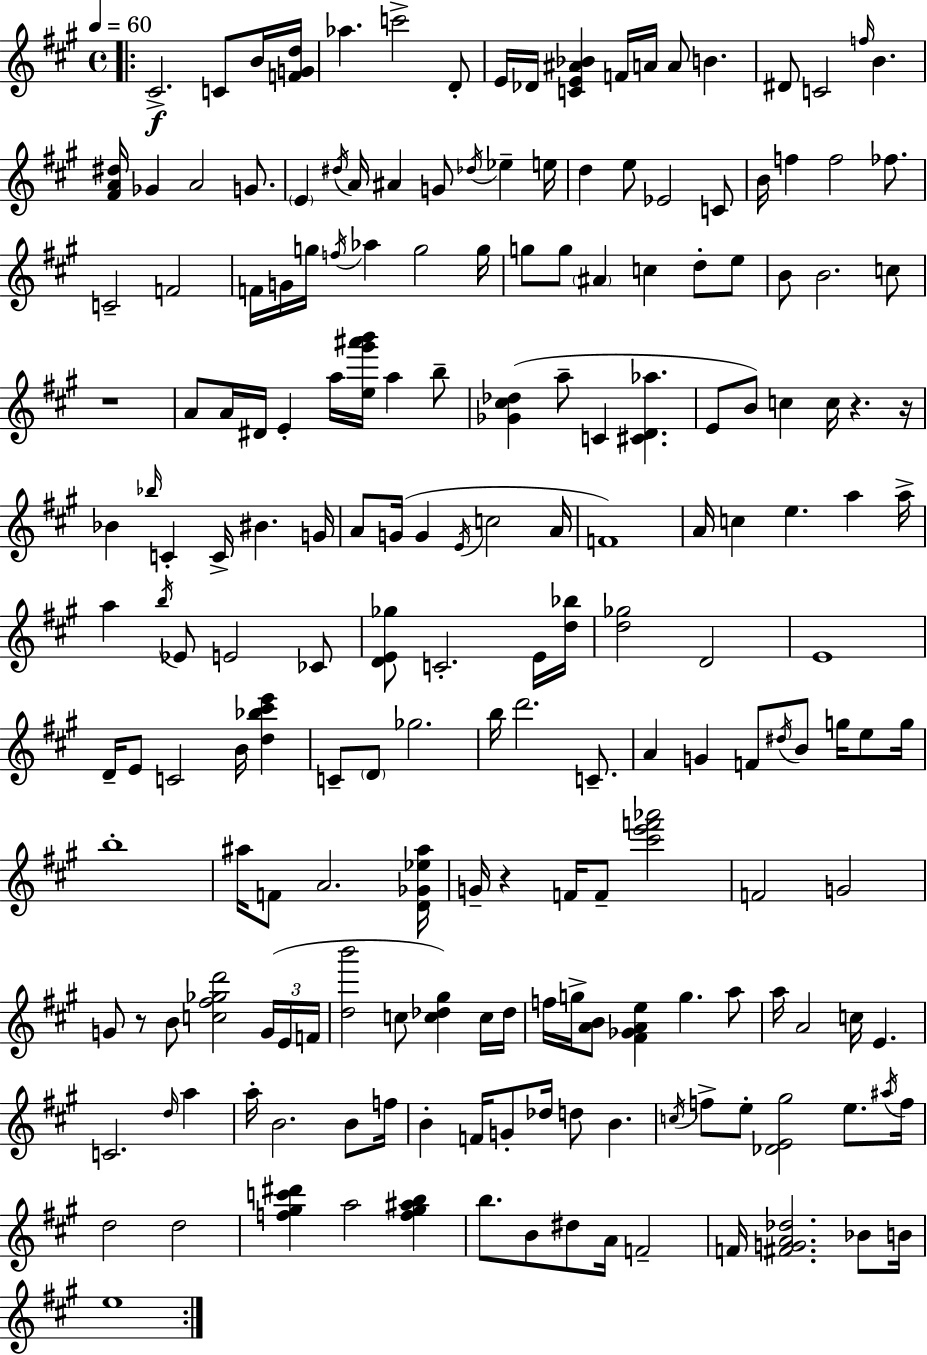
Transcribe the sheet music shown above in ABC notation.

X:1
T:
M:C
L:1/8
Q:1/4=60
K:A
|: !f!!accent!C6 =C B/2 [=F=Gd]/2 | _a3 !accent!=c'4 .D | E/2 _D/2 [=CE^A_B]2 =F/2 =A/2 =A =B3 | ^D =C4 {=f/2} B3 |
[FA^d]/2 _G2 A4 =G3/2 | E2 {/^d/2} A/2 ^A2 =G {/_d/2} !tenuto!_e2 =e/2 | d2 e _E4 =C | B/2 =f2 =f4 _f3/2 |
!tenuto!=C4 =F4 | =F/2 =G/2 =g/2 {/=f/2} _a2 =g4 =g/2 | =g =g ^A2 =c2 .d e | B B6 =c |
z8 | A A/2 ^D/2 .E2 a/2 [eg'^a'b']/2 =a2 !tenuto!b | ([_Gc_d]2 !tenuto!a =C2 [^C=D_a]3 | E B) =c2 =c/2 z3 z/2 |
_B2 {_b/2} .=C2 !accent!=C/2 ^B3 =G/2 | A (=G/2 =G2 {/E/2} =c4 A/2 | =F8) | A/2 =c2 e3 a2 !accent!a/2 |
a2 {/b/2} _E =E4 _C | [DE_g] .=C6 E/2 [d_b]/2 | [d_g]4 D4 | E8 |
!tenuto!D/2 E =C4 B/2 [d_b^c'e']2 | !tenuto!=C D _g6 | b/2 d'6 !tenuto!=C3/2 | A2 =G2 =F {/^d/2} B =g/2 e =g/2 |
.b8 | ^a/2 =F =A6 [D_G_e^a]/2 | !tenuto!=G/2 z2 =F/2 !tenuto!=F [c'e'=f'_a']4 | =F4 =G4 |
=G z B [=cf_gd']4 (3(=G/2 E/2 =F/2 | [db']4 =c [=c_dg]2) =c/2 _d/2 | =f/2 !accent!=g/2 [AB] [^F_GAe]2 =g3 a | a/2 A4 =c/2 E3 |
=C6 {d/2} a2 | .a/2 B6 B =f/2 | .B2 =F/2 .=G _d/2 =d B3 | {/=c/2} !accent!=f .e [_DEg]4 e3/2 {/^a/2} =f/2 |
d4 d4 | [=fg=c'^d']2 a4 [=fg^ab]2 | b3/2 B ^d A/2 !tenuto!=F4 | =F/2 [^F=GA_d]6 _B =B/2 |
e8 :|